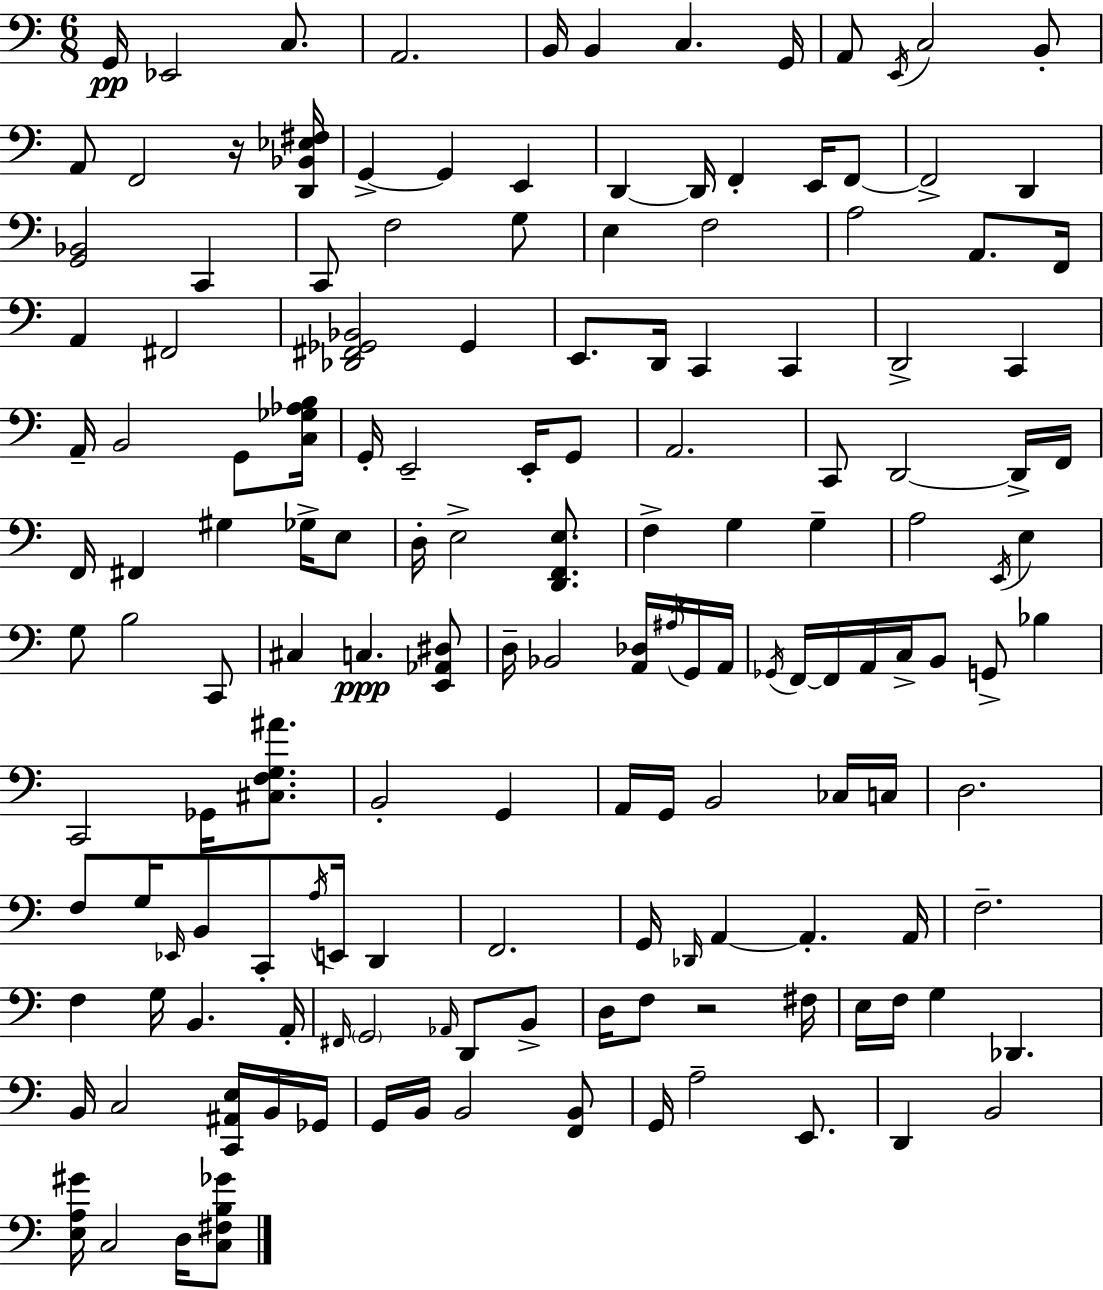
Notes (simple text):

G2/s Eb2/h C3/e. A2/h. B2/s B2/q C3/q. G2/s A2/e {E2/s} C3/h B2/e A2/e F2/h R/s [D2,Bb2,Eb3,F#3]/s G2/q G2/q E2/q D2/q D2/s F2/q E2/s F2/e F2/h D2/q [G2,Bb2]/h C2/q C2/e F3/h G3/e E3/q F3/h A3/h A2/e. F2/s A2/q F#2/h [Db2,F#2,Gb2,Bb2]/h Gb2/q E2/e. D2/s C2/q C2/q D2/h C2/q A2/s B2/h G2/e [C3,Gb3,Ab3,B3]/s G2/s E2/h E2/s G2/e A2/h. C2/e D2/h D2/s F2/s F2/s F#2/q G#3/q Gb3/s E3/e D3/s E3/h [D2,F2,E3]/e. F3/q G3/q G3/q A3/h {E2/s} E3/q G3/e B3/h C2/e C#3/q C3/q. [E2,Ab2,D#3]/e D3/s Bb2/h [A2,Db3]/s {A#3/s} G2/s A2/s {Gb2/s} F2/s F2/s A2/s C3/s B2/e G2/e Bb3/q C2/h Gb2/s [C#3,F3,G3,A#4]/e. B2/h G2/q A2/s G2/s B2/h Cb3/s C3/s D3/h. F3/e G3/s {Eb2/s} B2/e C2/e {A3/s} E2/s D2/q F2/h. G2/s {Db2/s} A2/q A2/q. A2/s F3/h. F3/q G3/s B2/q. A2/s {F#2/s} G2/h {Ab2/s} D2/e B2/e D3/s F3/e R/h F#3/s E3/s F3/s G3/q Db2/q. B2/s C3/h [C2,A#2,E3]/s B2/s Gb2/s G2/s B2/s B2/h [F2,B2]/e G2/s A3/h E2/e. D2/q B2/h [E3,A3,G#4]/s C3/h D3/s [C3,F#3,B3,Gb4]/e